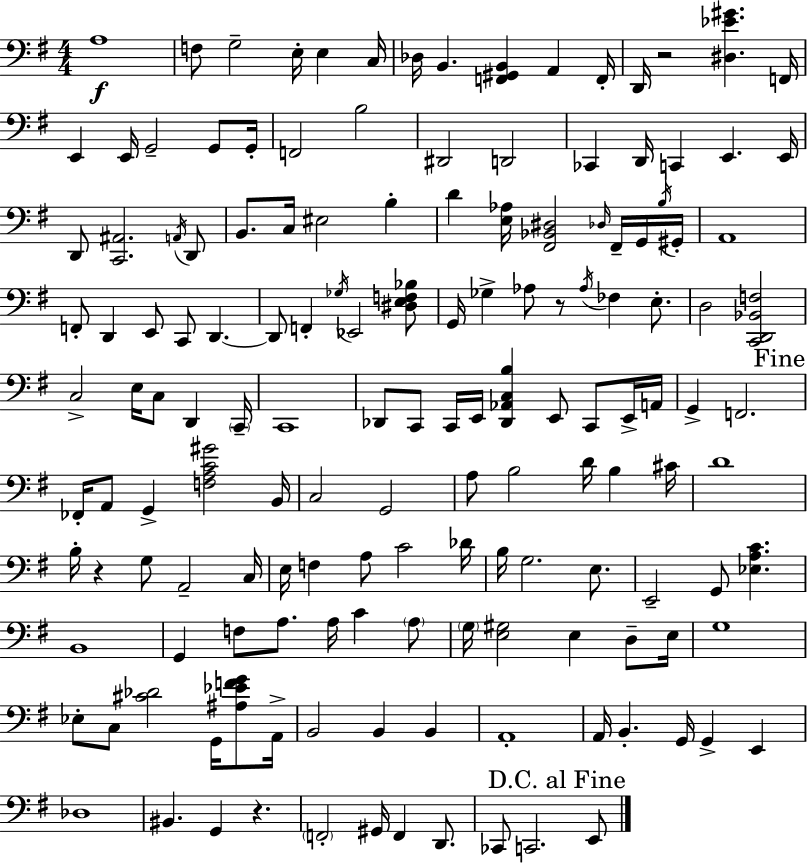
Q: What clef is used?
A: bass